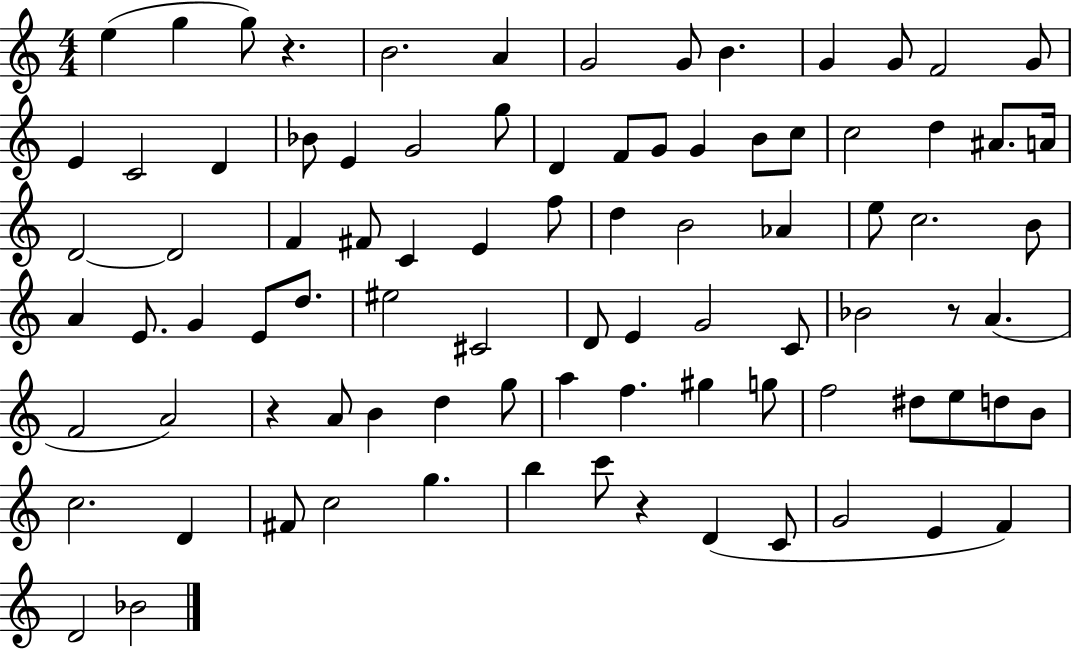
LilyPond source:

{
  \clef treble
  \numericTimeSignature
  \time 4/4
  \key c \major
  e''4( g''4 g''8) r4. | b'2. a'4 | g'2 g'8 b'4. | g'4 g'8 f'2 g'8 | \break e'4 c'2 d'4 | bes'8 e'4 g'2 g''8 | d'4 f'8 g'8 g'4 b'8 c''8 | c''2 d''4 ais'8. a'16 | \break d'2~ d'2 | f'4 fis'8 c'4 e'4 f''8 | d''4 b'2 aes'4 | e''8 c''2. b'8 | \break a'4 e'8. g'4 e'8 d''8. | eis''2 cis'2 | d'8 e'4 g'2 c'8 | bes'2 r8 a'4.( | \break f'2 a'2) | r4 a'8 b'4 d''4 g''8 | a''4 f''4. gis''4 g''8 | f''2 dis''8 e''8 d''8 b'8 | \break c''2. d'4 | fis'8 c''2 g''4. | b''4 c'''8 r4 d'4( c'8 | g'2 e'4 f'4) | \break d'2 bes'2 | \bar "|."
}